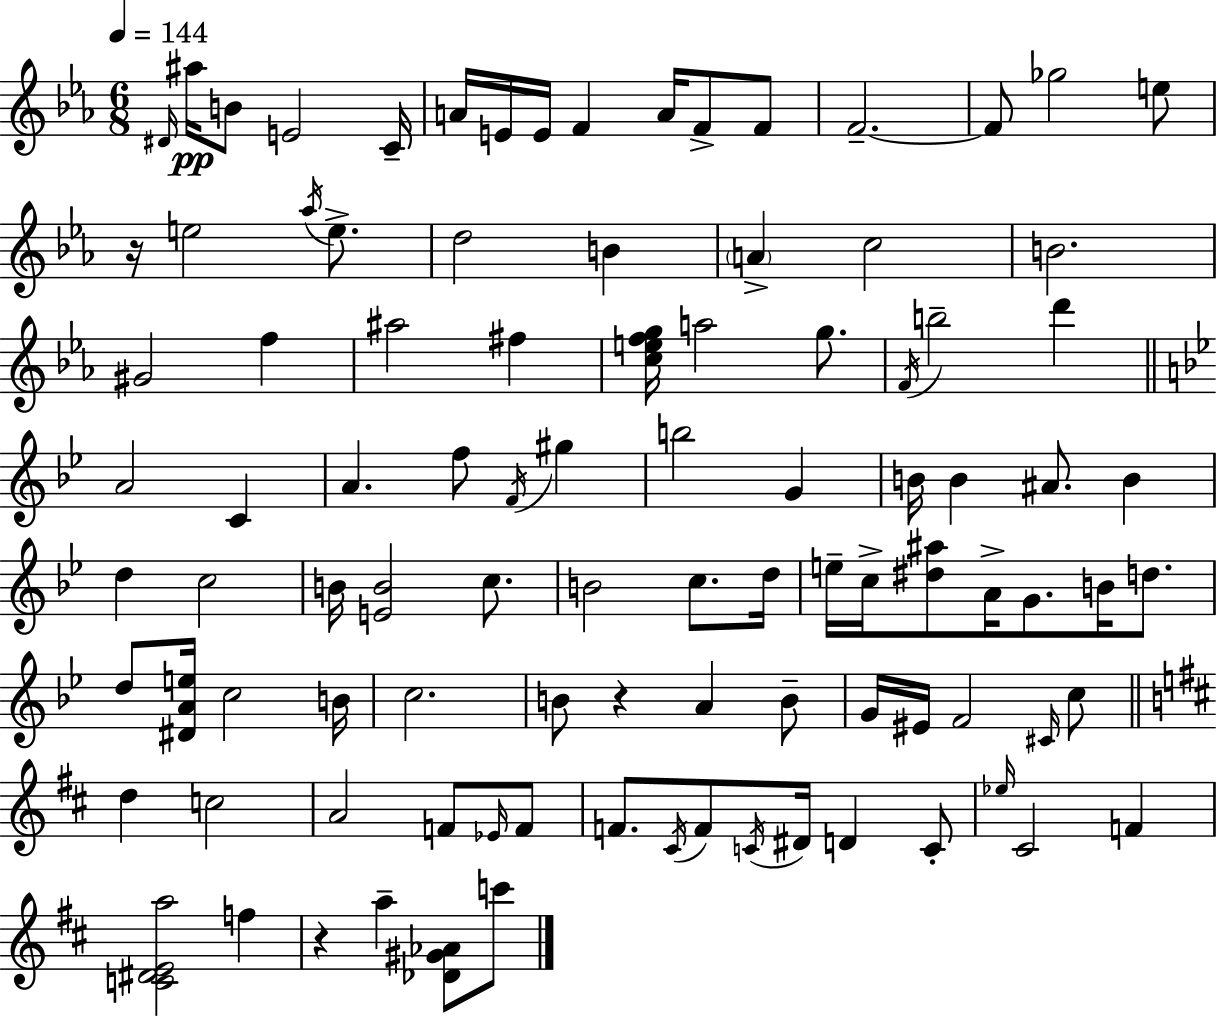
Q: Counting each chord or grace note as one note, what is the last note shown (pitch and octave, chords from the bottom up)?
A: C6